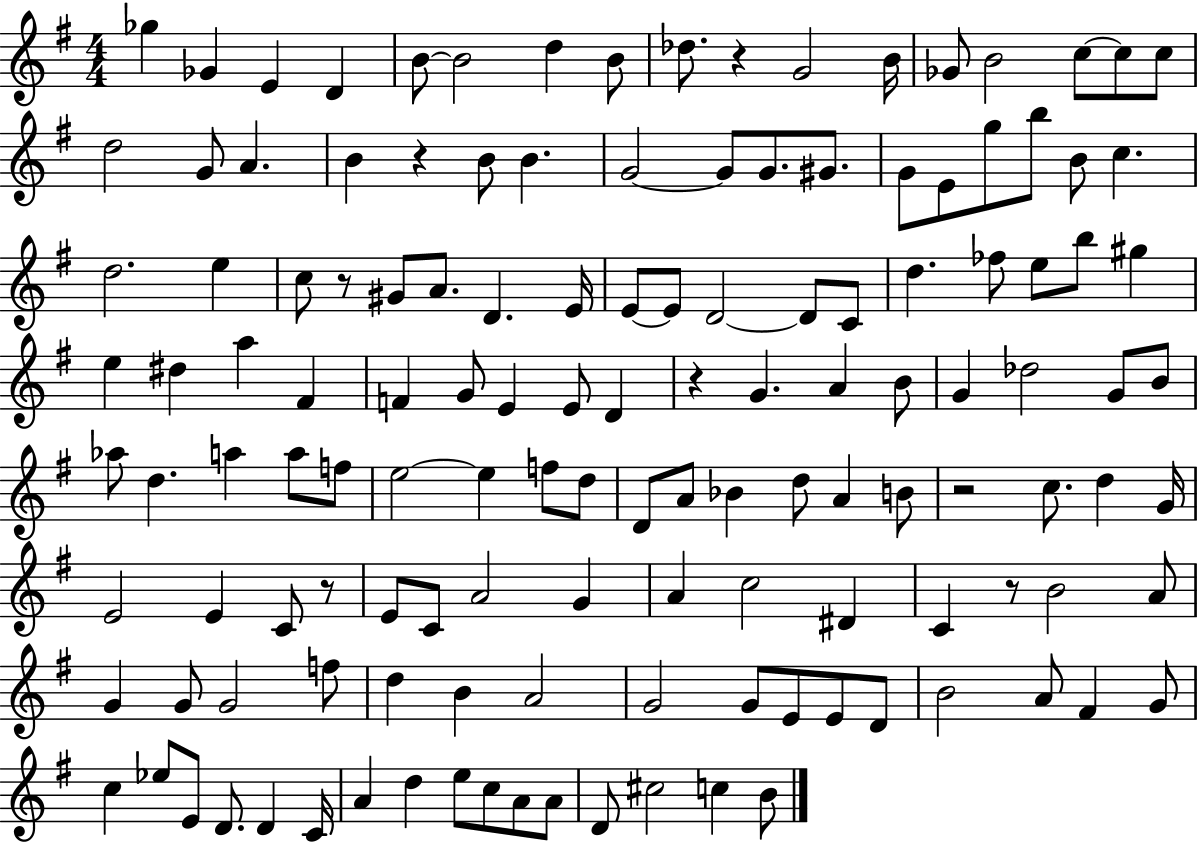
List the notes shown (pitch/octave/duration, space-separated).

Gb5/q Gb4/q E4/q D4/q B4/e B4/h D5/q B4/e Db5/e. R/q G4/h B4/s Gb4/e B4/h C5/e C5/e C5/e D5/h G4/e A4/q. B4/q R/q B4/e B4/q. G4/h G4/e G4/e. G#4/e. G4/e E4/e G5/e B5/e B4/e C5/q. D5/h. E5/q C5/e R/e G#4/e A4/e. D4/q. E4/s E4/e E4/e D4/h D4/e C4/e D5/q. Fb5/e E5/e B5/e G#5/q E5/q D#5/q A5/q F#4/q F4/q G4/e E4/q E4/e D4/q R/q G4/q. A4/q B4/e G4/q Db5/h G4/e B4/e Ab5/e D5/q. A5/q A5/e F5/e E5/h E5/q F5/e D5/e D4/e A4/e Bb4/q D5/e A4/q B4/e R/h C5/e. D5/q G4/s E4/h E4/q C4/e R/e E4/e C4/e A4/h G4/q A4/q C5/h D#4/q C4/q R/e B4/h A4/e G4/q G4/e G4/h F5/e D5/q B4/q A4/h G4/h G4/e E4/e E4/e D4/e B4/h A4/e F#4/q G4/e C5/q Eb5/e E4/e D4/e. D4/q C4/s A4/q D5/q E5/e C5/e A4/e A4/e D4/e C#5/h C5/q B4/e